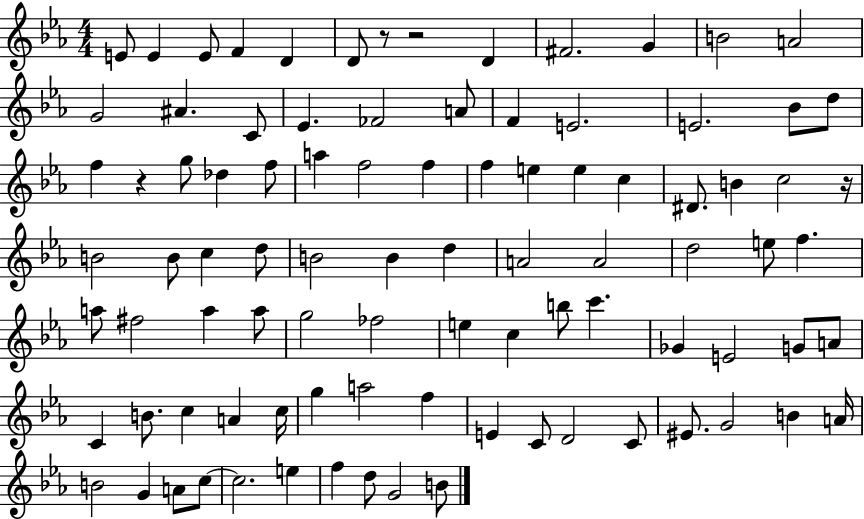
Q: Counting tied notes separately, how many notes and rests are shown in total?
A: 92